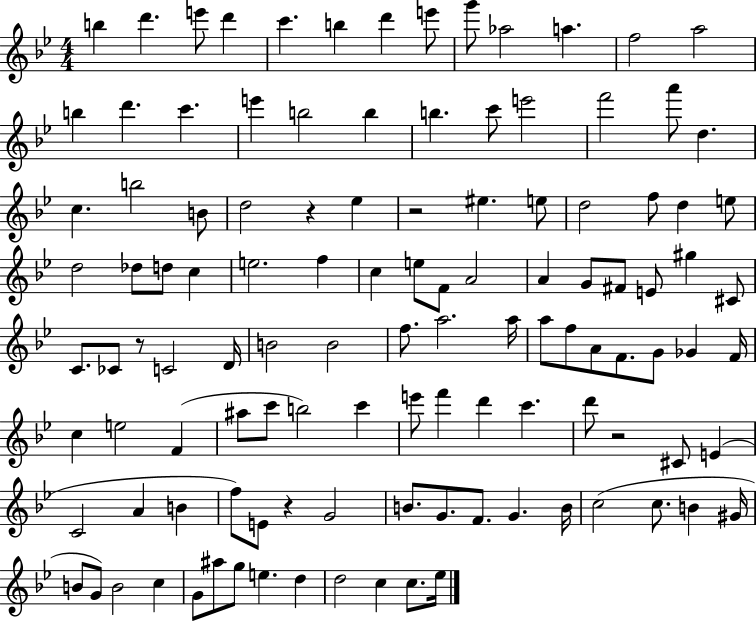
{
  \clef treble
  \numericTimeSignature
  \time 4/4
  \key bes \major
  b''4 d'''4. e'''8 d'''4 | c'''4. b''4 d'''4 e'''8 | g'''8 aes''2 a''4. | f''2 a''2 | \break b''4 d'''4. c'''4. | e'''4 b''2 b''4 | b''4. c'''8 e'''2 | f'''2 a'''8 d''4. | \break c''4. b''2 b'8 | d''2 r4 ees''4 | r2 eis''4. e''8 | d''2 f''8 d''4 e''8 | \break d''2 des''8 d''8 c''4 | e''2. f''4 | c''4 e''8 f'8 a'2 | a'4 g'8 fis'8 e'8 gis''4 cis'8 | \break c'8. ces'8 r8 c'2 d'16 | b'2 b'2 | f''8. a''2. a''16 | a''8 f''8 a'8 f'8. g'8 ges'4 f'16 | \break c''4 e''2 f'4( | ais''8 c'''8 b''2) c'''4 | e'''8 f'''4 d'''4 c'''4. | d'''8 r2 cis'8 e'4( | \break c'2 a'4 b'4 | f''8) e'8 r4 g'2 | b'8. g'8. f'8. g'4. b'16 | c''2( c''8. b'4 gis'16 | \break b'8 g'8) b'2 c''4 | g'8 ais''8 g''8 e''4. d''4 | d''2 c''4 c''8. ees''16 | \bar "|."
}